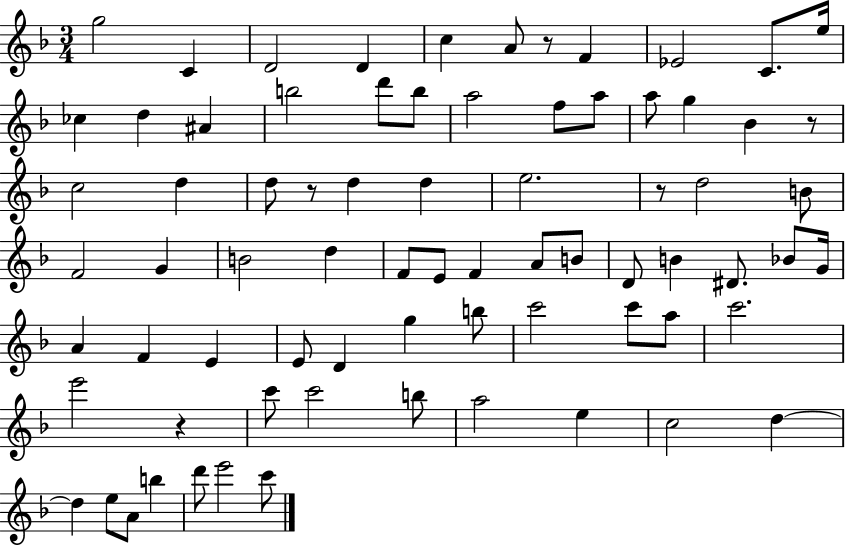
G5/h C4/q D4/h D4/q C5/q A4/e R/e F4/q Eb4/h C4/e. E5/s Cb5/q D5/q A#4/q B5/h D6/e B5/e A5/h F5/e A5/e A5/e G5/q Bb4/q R/e C5/h D5/q D5/e R/e D5/q D5/q E5/h. R/e D5/h B4/e F4/h G4/q B4/h D5/q F4/e E4/e F4/q A4/e B4/e D4/e B4/q D#4/e. Bb4/e G4/s A4/q F4/q E4/q E4/e D4/q G5/q B5/e C6/h C6/e A5/e C6/h. E6/h R/q C6/e C6/h B5/e A5/h E5/q C5/h D5/q D5/q E5/e A4/e B5/q D6/e E6/h C6/e